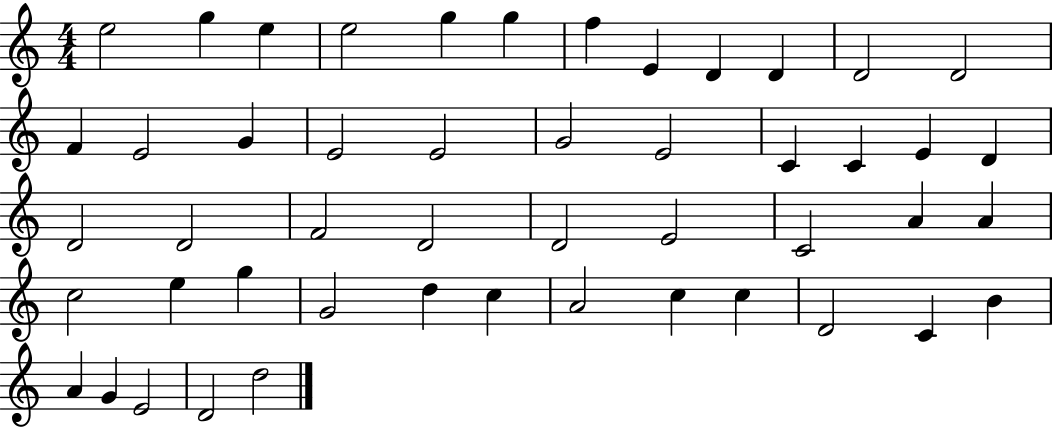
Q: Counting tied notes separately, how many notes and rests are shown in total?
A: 49